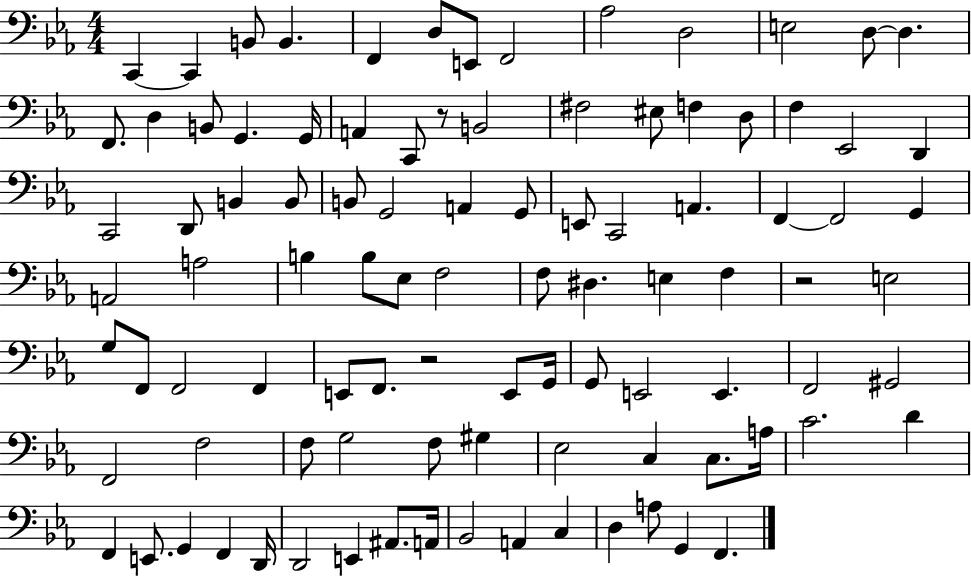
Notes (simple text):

C2/q C2/q B2/e B2/q. F2/q D3/e E2/e F2/h Ab3/h D3/h E3/h D3/e D3/q. F2/e. D3/q B2/e G2/q. G2/s A2/q C2/e R/e B2/h F#3/h E#3/e F3/q D3/e F3/q Eb2/h D2/q C2/h D2/e B2/q B2/e B2/e G2/h A2/q G2/e E2/e C2/h A2/q. F2/q F2/h G2/q A2/h A3/h B3/q B3/e Eb3/e F3/h F3/e D#3/q. E3/q F3/q R/h E3/h G3/e F2/e F2/h F2/q E2/e F2/e. R/h E2/e G2/s G2/e E2/h E2/q. F2/h G#2/h F2/h F3/h F3/e G3/h F3/e G#3/q Eb3/h C3/q C3/e. A3/s C4/h. D4/q F2/q E2/e. G2/q F2/q D2/s D2/h E2/q A#2/e. A2/s Bb2/h A2/q C3/q D3/q A3/e G2/q F2/q.